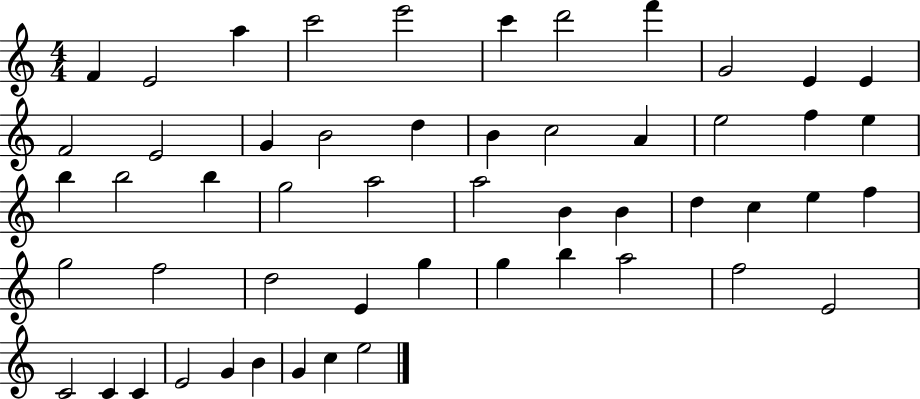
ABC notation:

X:1
T:
M:4/4
L:1/8
K:C
F2 E4 a2 | c'4 e'4 | c'2 d'4 f'2 | G4 E2 E2 |
F4 E4 | G2 B4 d2 | B2 c4 A2 | e4 f2 e2 |
b2 b4 b2 | g4 a4 | a4 B2 B2 | d2 c2 e2 f2 |
g4 f4 | d4 E2 g2 | g2 b2 a4 | f4 E4 |
C4 C2 C2 | E4 G2 B2 | G2 c2 e4 |]